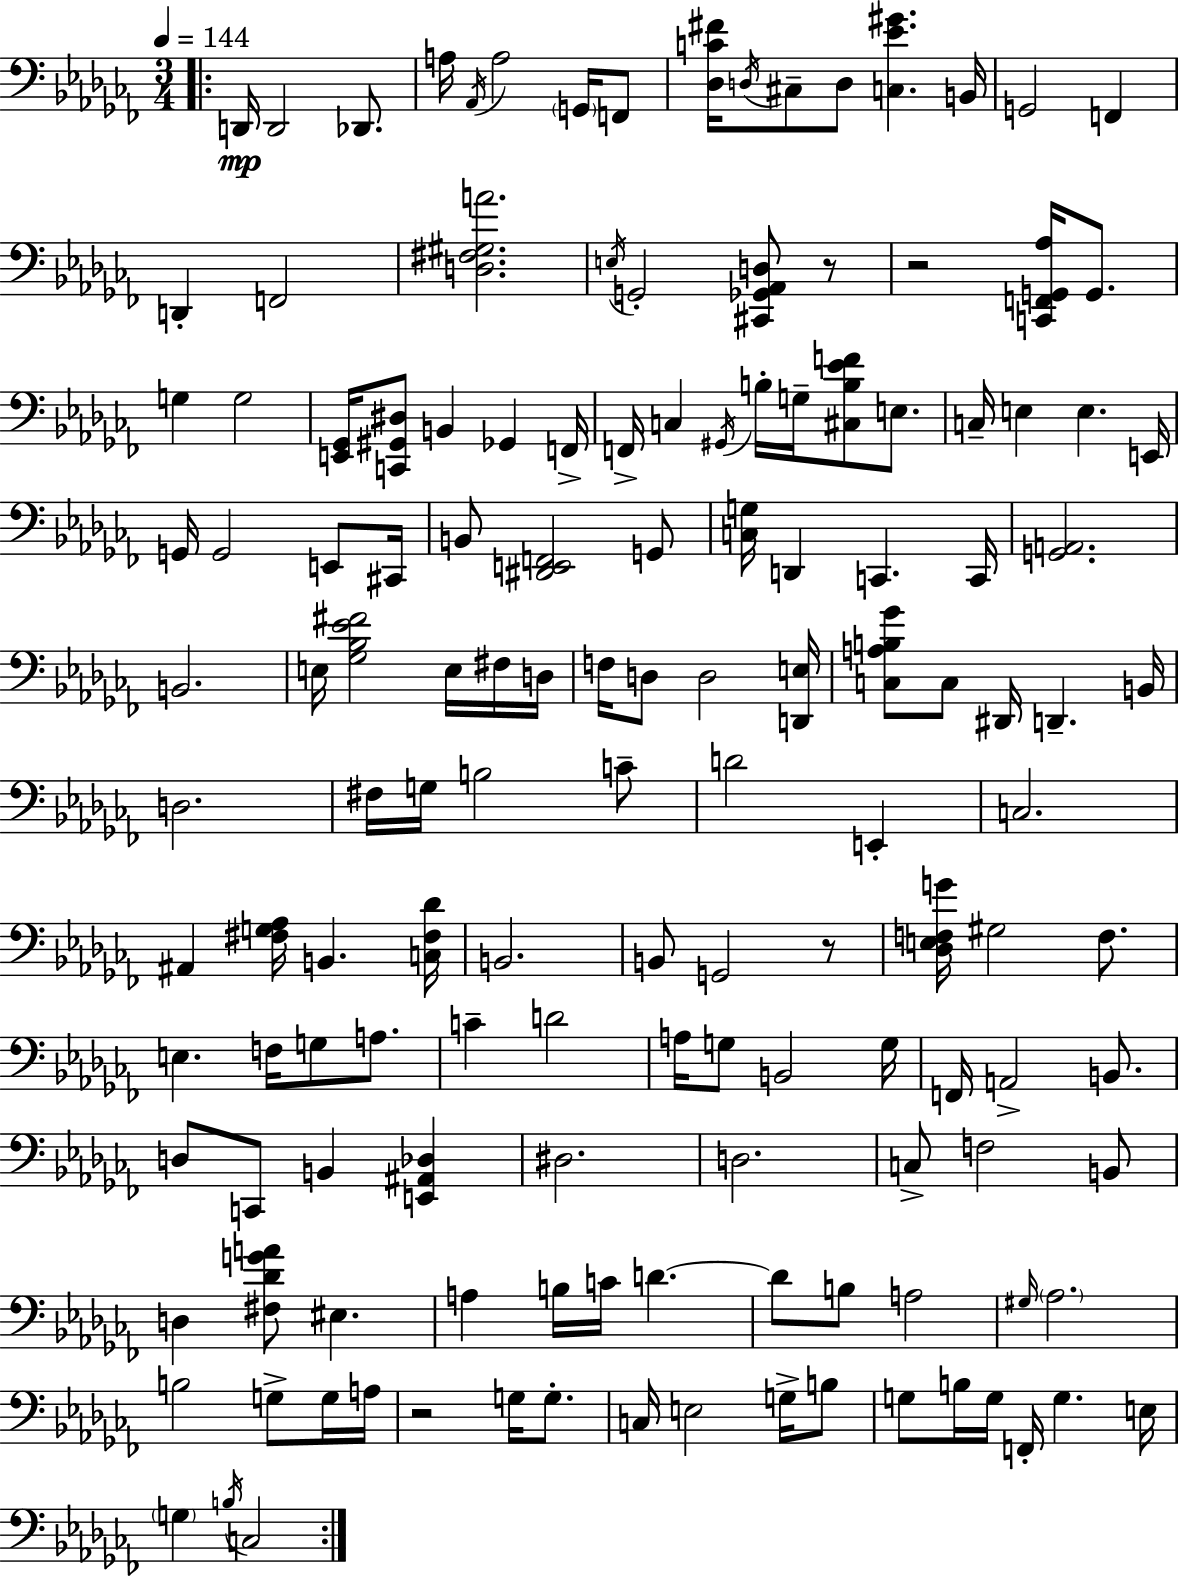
{
  \clef bass
  \numericTimeSignature
  \time 3/4
  \key aes \minor
  \tempo 4 = 144
  \repeat volta 2 { \bar ".|:" d,16\mp d,2 des,8. | a16 \acciaccatura { aes,16 } a2 \parenthesize g,16 f,8 | <des c' fis'>16 \acciaccatura { d16 } cis8-- d8 <c ees' gis'>4. b,16 | g,2 f,4 | \break d,4-. f,2 | <d fis gis a'>2. | \acciaccatura { e16 } g,2-. <cis, ges, aes, d>8 r8 | r2 <c, f, g, aes>16 g,8. | \break g4 g2 | <e, ges,>16 <c, gis, dis>8 b,4 ges,4 f,16-> | f,16-> c4 \acciaccatura { gis,16 } b16-. g16-- <cis b ees' f'>8 e8. | c16-- e4 e4. e,16 | \break g,16 g,2 e,8 cis,16 | b,8 <dis, e, f,>2 g,8 | <c g>16 d,4 c,4. c,16 | <g, a,>2. | \break b,2. | e16 <ges bes ees' fis'>2 e16 fis16 d16 | f16 d8 d2 <d, e>16 | <c a b ges'>8 c8 dis,16 d,4.-- b,16 | \break d2. | fis16 g16 b2 c'8-- | d'2 e,4-. | c2. | \break ais,4 <fis g aes>16 b,4. <c fis des'>16 | b,2. | b,8 g,2 r8 | <des e f g'>16 gis2 f8. | \break e4. f16 g8 a8. | c'4-- d'2 | a16 g8 b,2 g16 | f,16 a,2-> b,8. | \break d8 c,8 b,4 <e, ais, des>4 | dis2. | d2. | c8-> f2 b,8 | \break d4 <fis des' g' a'>8 eis4. | a4 b16 c'16 d'4.~ | d'8 b8 a2 | \grace { gis16 } \parenthesize aes2. | \break b2 g8-> g16 a16 | r2 g16 g8.-. | c16 e2 g16-> b8 | g8 b16 g16 f,16-. g4. e16 | \break \parenthesize g4 \acciaccatura { b16 } c2 | }
}